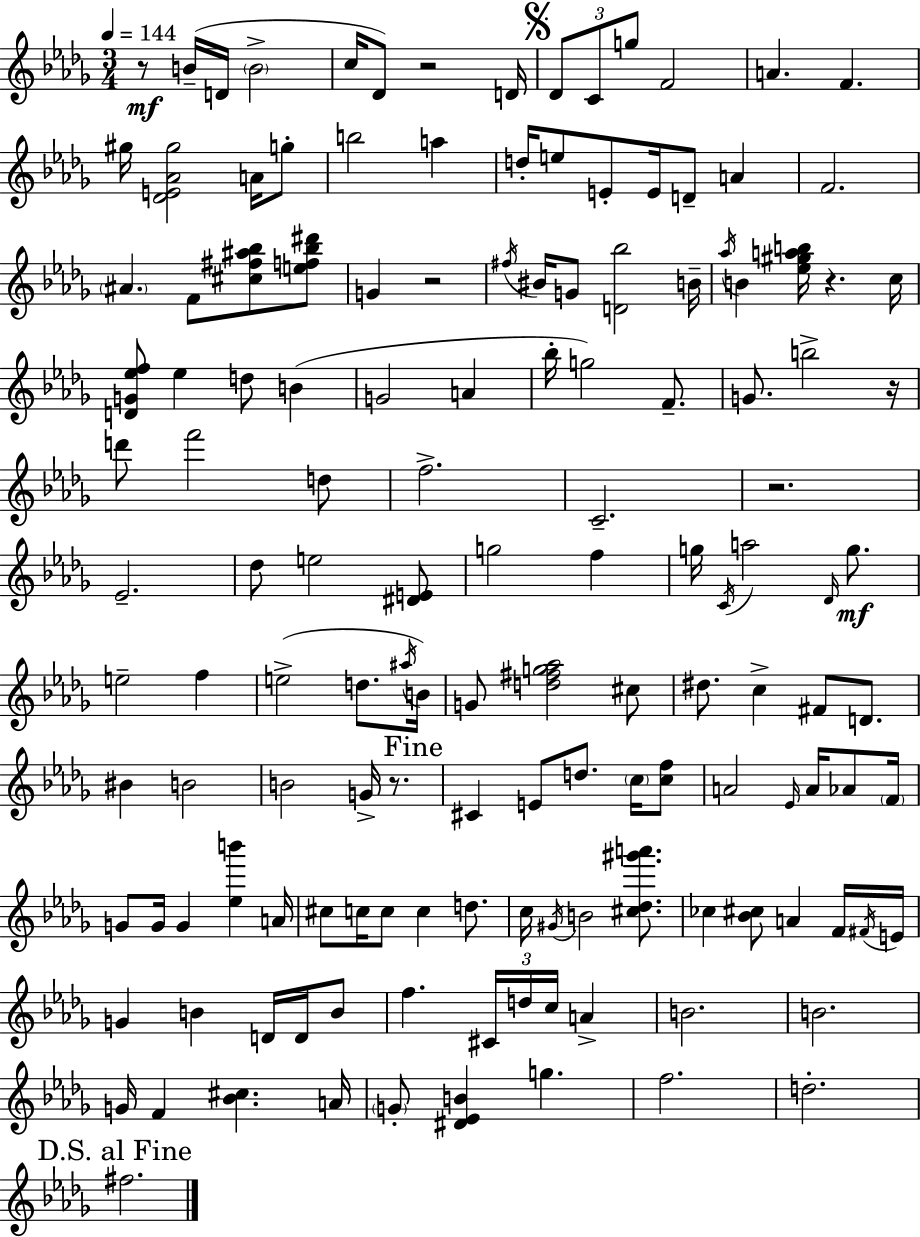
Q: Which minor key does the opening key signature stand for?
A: Bb minor